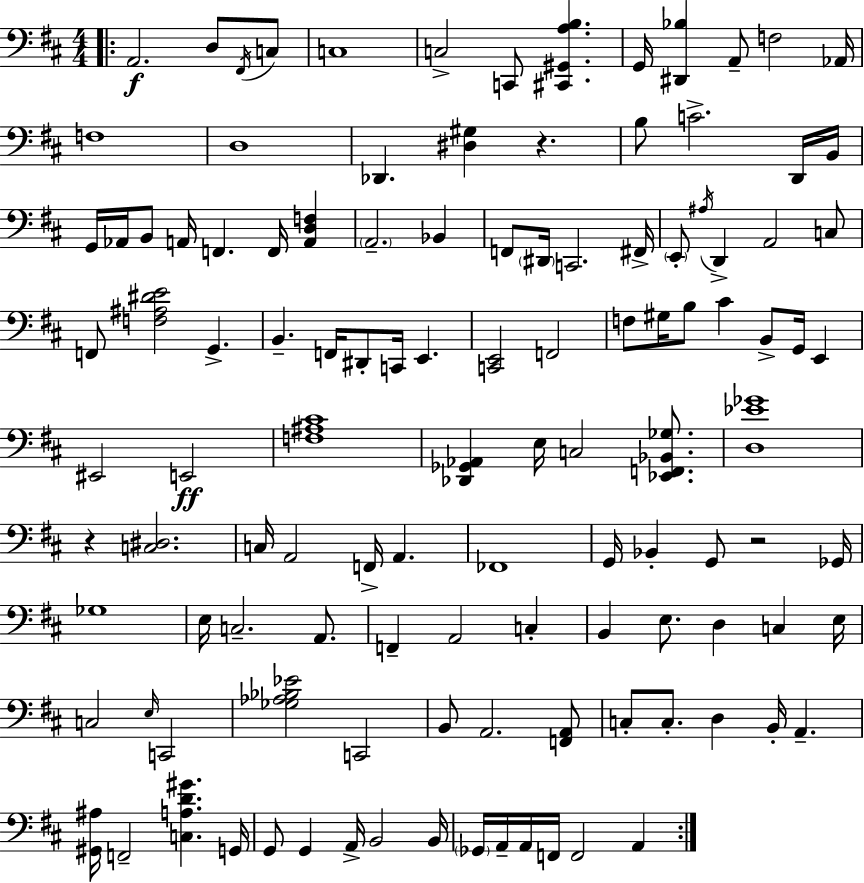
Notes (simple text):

A2/h. D3/e {F#2/s} C3/e C3/w C3/h C2/e [C#2,G#2,A3,B3]/q. G2/s [D#2,Bb3]/q A2/e F3/h Ab2/s F3/w D3/w Db2/q. [D#3,G#3]/q R/q. B3/e C4/h. D2/s B2/s G2/s Ab2/s B2/e A2/s F2/q. F2/s [A2,D3,F3]/q A2/h. Bb2/q F2/e D#2/s C2/h. F#2/s E2/e {A#3/s} D2/q A2/h C3/e F2/e [F3,A#3,D#4,E4]/h G2/q. B2/q. F2/s D#2/e C2/s E2/q. [C2,E2]/h F2/h F3/e G#3/s B3/e C#4/q B2/e G2/s E2/q E#2/h E2/h [F3,A#3,C#4]/w [Db2,Gb2,Ab2]/q E3/s C3/h [Eb2,F2,Bb2,Gb3]/e. [D3,Eb4,Gb4]/w R/q [C3,D#3]/h. C3/s A2/h F2/s A2/q. Fb2/w G2/s Bb2/q G2/e R/h Gb2/s Gb3/w E3/s C3/h. A2/e. F2/q A2/h C3/q B2/q E3/e. D3/q C3/q E3/s C3/h {E3/s} C2/h [Gb3,Ab3,Bb3,Eb4]/h C2/h B2/e A2/h. [F2,A2]/e C3/e C3/e. D3/q B2/s A2/q. [G#2,A#3]/s F2/h [C3,A3,D4,G#4]/q. G2/s G2/e G2/q A2/s B2/h B2/s Gb2/s A2/s A2/s F2/s F2/h A2/q